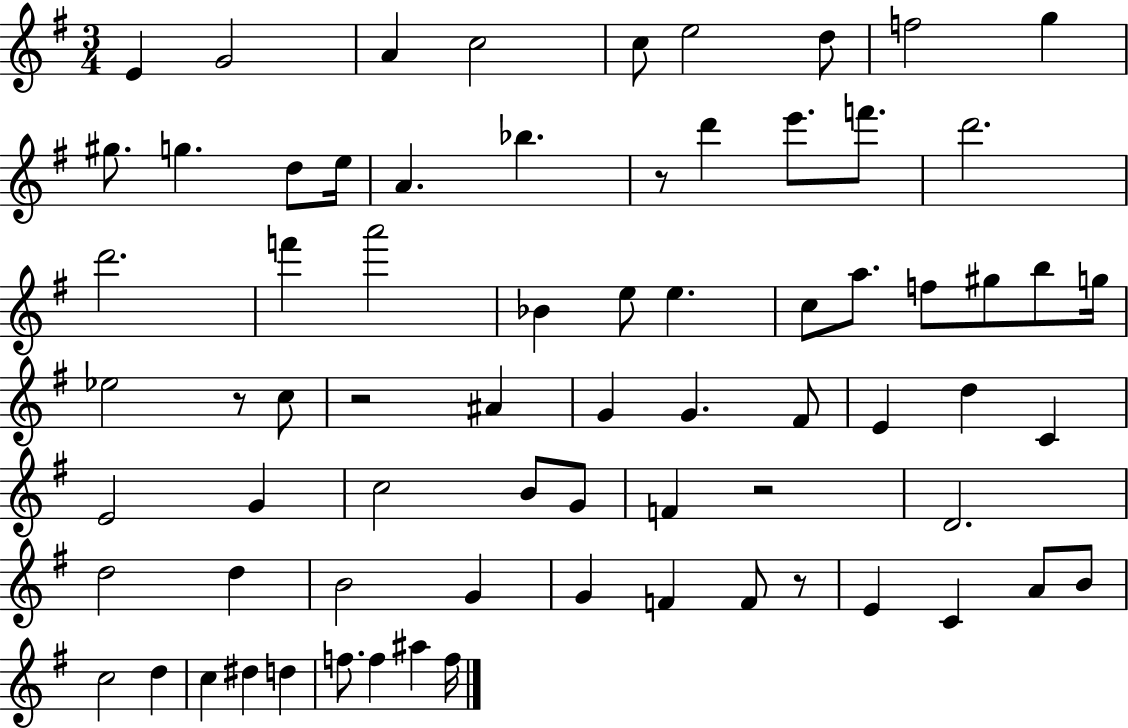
E4/q G4/h A4/q C5/h C5/e E5/h D5/e F5/h G5/q G#5/e. G5/q. D5/e E5/s A4/q. Bb5/q. R/e D6/q E6/e. F6/e. D6/h. D6/h. F6/q A6/h Bb4/q E5/e E5/q. C5/e A5/e. F5/e G#5/e B5/e G5/s Eb5/h R/e C5/e R/h A#4/q G4/q G4/q. F#4/e E4/q D5/q C4/q E4/h G4/q C5/h B4/e G4/e F4/q R/h D4/h. D5/h D5/q B4/h G4/q G4/q F4/q F4/e R/e E4/q C4/q A4/e B4/e C5/h D5/q C5/q D#5/q D5/q F5/e. F5/q A#5/q F5/s